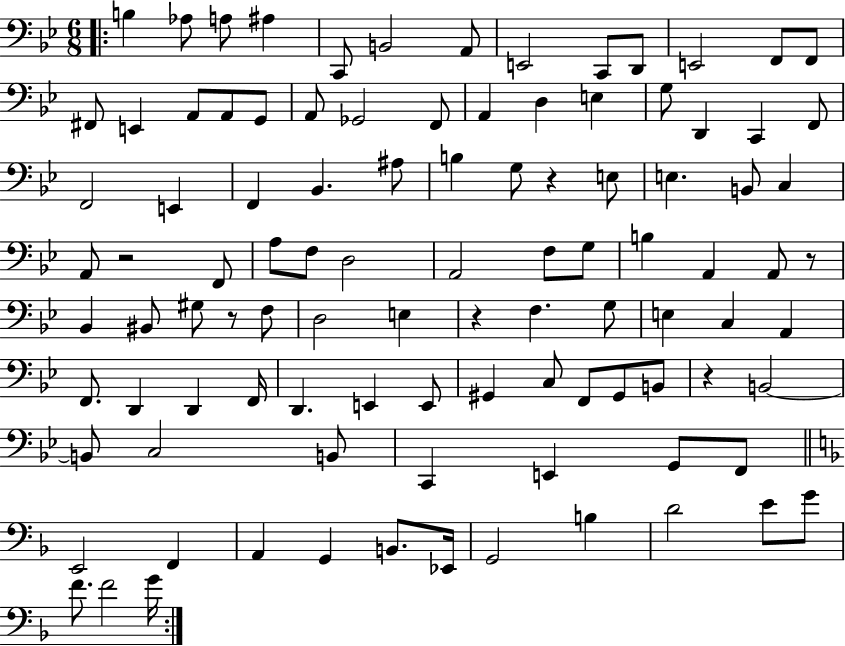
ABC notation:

X:1
T:
M:6/8
L:1/8
K:Bb clef=bass
|: =B,2 _A, =A, ^A,2 | C,, =B,,4 A,, | =E,,4 C,, D,, | =E,,4 F,, F,, |
^F,, =E,,2 A,, A,, G,, | A,, _G,,4 F,, | A,,2 D,2 =E,2 | G, D,,2 C,,2 F,, |
F,,4 =E,,2 | F,,2 B,,3 ^A, | =B,2 G, z2 =E, | =E,3 =B,, C,2 |
A,, z4 F,, | A, F, D,4 | A,,4 F, G, | =B,2 A,,2 A,, z |
B,,2 ^B,, ^G, z F, | D,4 =E,2 | z2 F,3 G, | =E,2 C,2 A,,2 |
F,,3/2 D,,2 D,,2 F,,/2 | D,,3 =E,,2 =E,, | ^G,,2 C, F,, ^G,, =B,, | z2 =B,,4- |
=B,, C,4 =B,, | C,,2 =E,,2 G,, F,, ||
K:F clef=bass
E,,4 F,,2 | A,,2 G,,2 =B,,3/2 _E,,/2 | G,,4 =B,2 | D4 E G |
F3/2 F4 G/2 :|